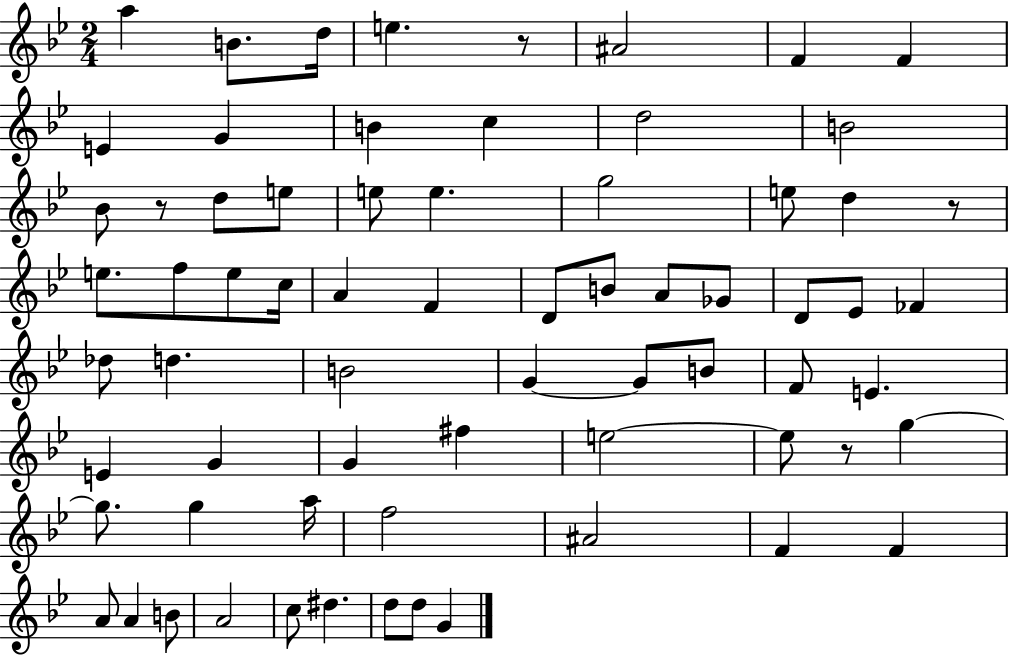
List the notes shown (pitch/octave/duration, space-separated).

A5/q B4/e. D5/s E5/q. R/e A#4/h F4/q F4/q E4/q G4/q B4/q C5/q D5/h B4/h Bb4/e R/e D5/e E5/e E5/e E5/q. G5/h E5/e D5/q R/e E5/e. F5/e E5/e C5/s A4/q F4/q D4/e B4/e A4/e Gb4/e D4/e Eb4/e Fb4/q Db5/e D5/q. B4/h G4/q G4/e B4/e F4/e E4/q. E4/q G4/q G4/q F#5/q E5/h E5/e R/e G5/q G5/e. G5/q A5/s F5/h A#4/h F4/q F4/q A4/e A4/q B4/e A4/h C5/e D#5/q. D5/e D5/e G4/q